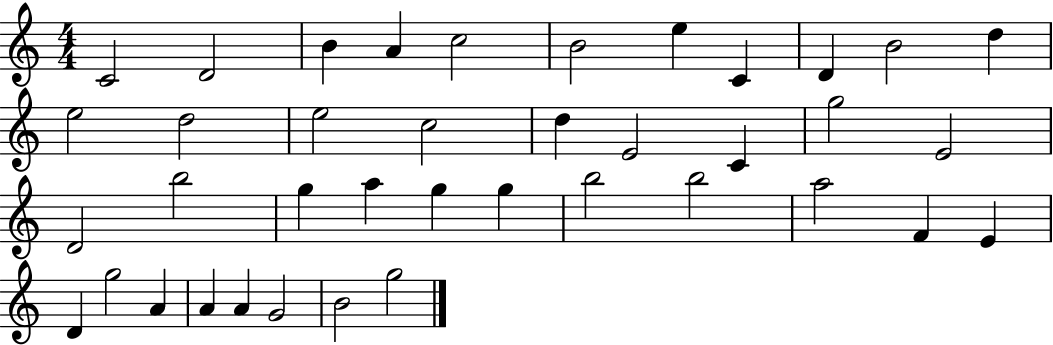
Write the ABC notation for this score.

X:1
T:
M:4/4
L:1/8
K:C
C4 D4 | B2 A2 c4 | B4 e2 C2 | D2 B4 d2 |
e4 d4 | e4 c4 | d2 E4 C2 | g4 E4 |
D4 b4 | g2 a2 g2 g2 | b4 b4 | a4 F2 E2 |
D2 g4 A2 | A2 A2 G4 | B4 g4 |]